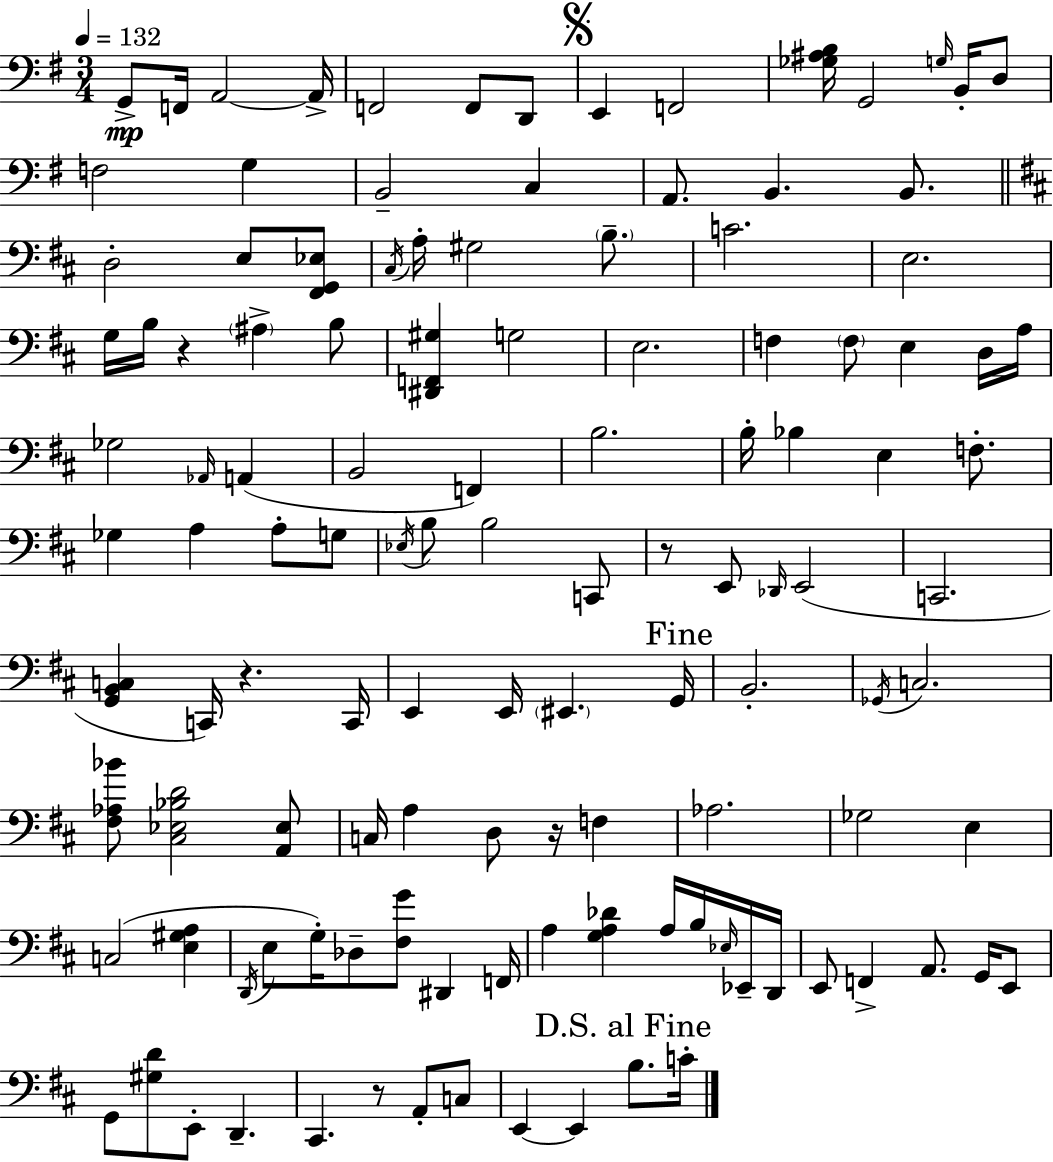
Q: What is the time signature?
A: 3/4